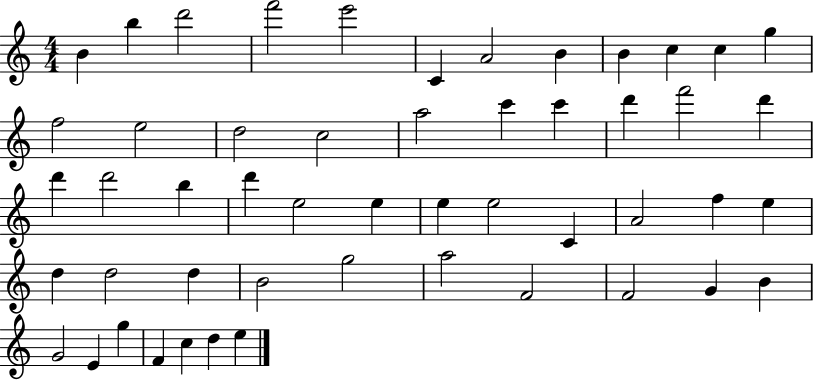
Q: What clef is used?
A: treble